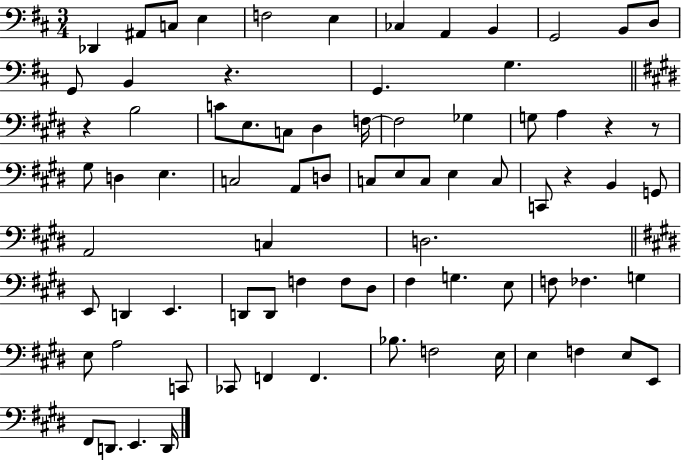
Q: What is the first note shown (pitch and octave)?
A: Db2